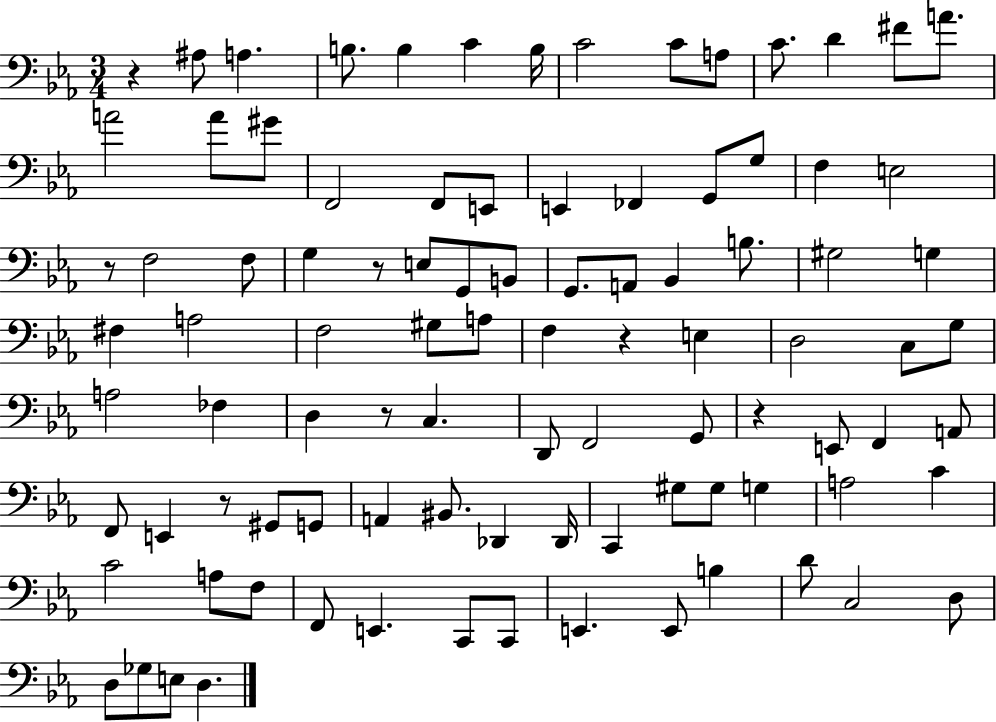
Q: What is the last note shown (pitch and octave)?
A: D3